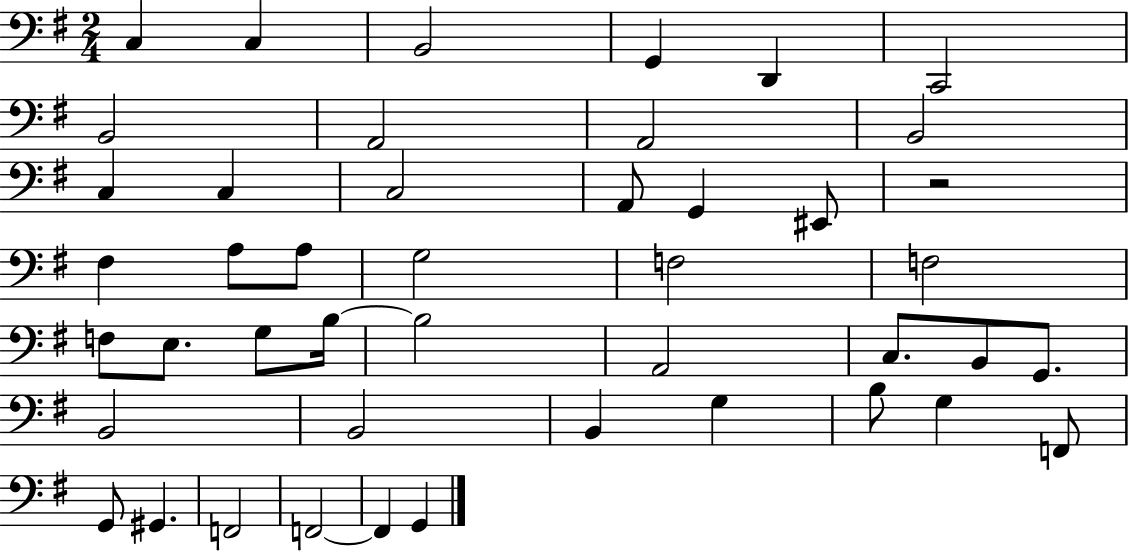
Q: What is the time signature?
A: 2/4